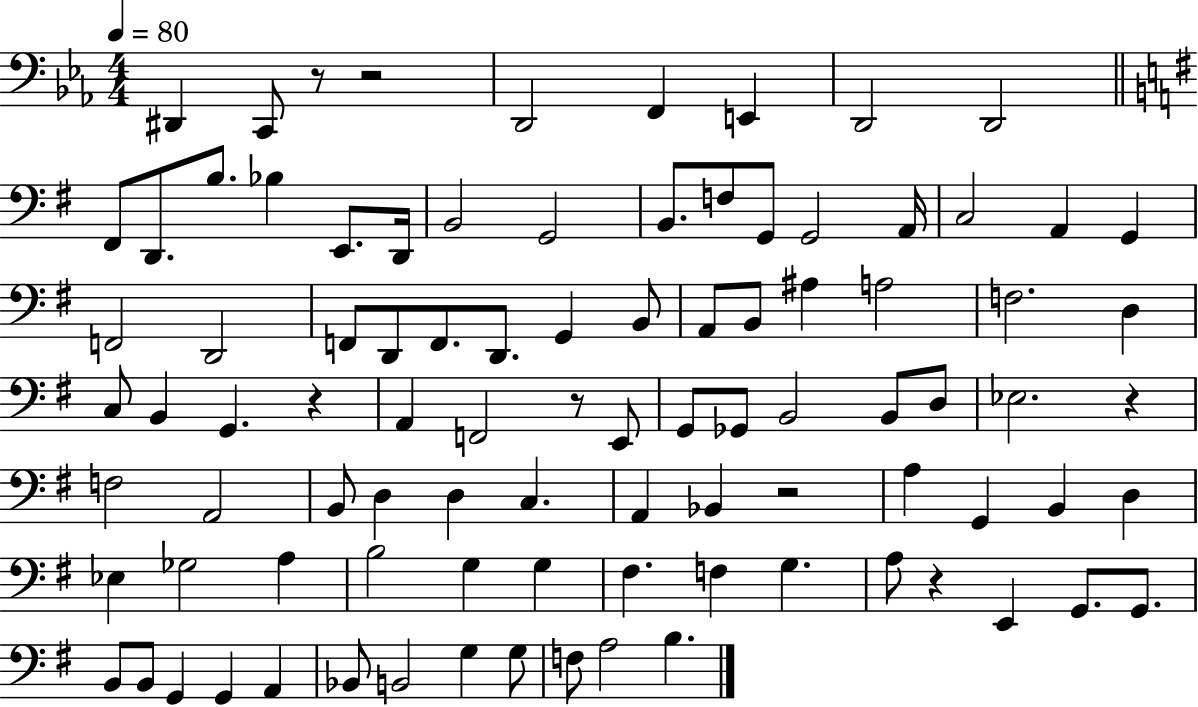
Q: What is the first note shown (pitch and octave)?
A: D#2